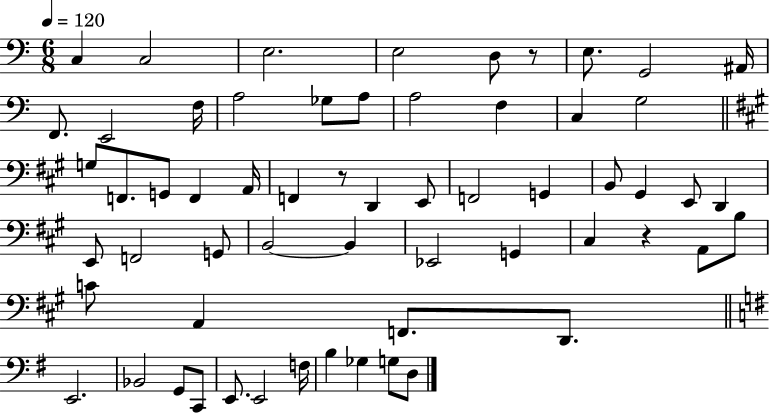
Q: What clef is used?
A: bass